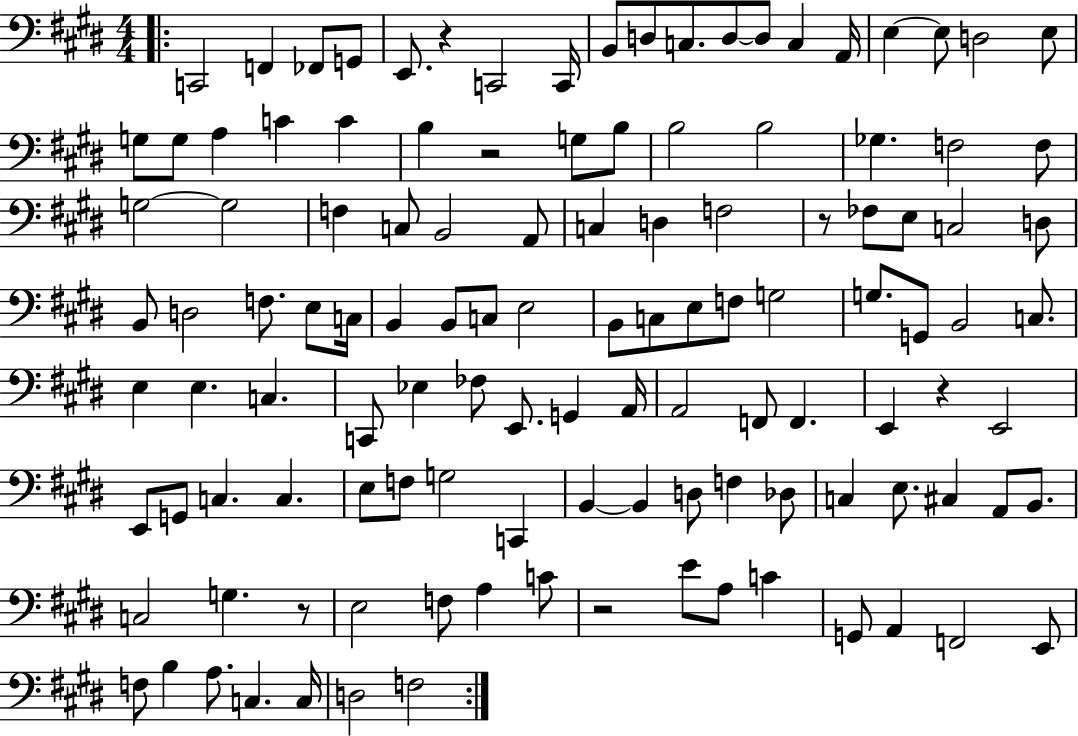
C2/h F2/q Fb2/e G2/e E2/e. R/q C2/h C2/s B2/e D3/e C3/e. D3/e D3/e C3/q A2/s E3/q E3/e D3/h E3/e G3/e G3/e A3/q C4/q C4/q B3/q R/h G3/e B3/e B3/h B3/h Gb3/q. F3/h F3/e G3/h G3/h F3/q C3/e B2/h A2/e C3/q D3/q F3/h R/e Fb3/e E3/e C3/h D3/e B2/e D3/h F3/e. E3/e C3/s B2/q B2/e C3/e E3/h B2/e C3/e E3/e F3/e G3/h G3/e. G2/e B2/h C3/e. E3/q E3/q. C3/q. C2/e Eb3/q Fb3/e E2/e. G2/q A2/s A2/h F2/e F2/q. E2/q R/q E2/h E2/e G2/e C3/q. C3/q. E3/e F3/e G3/h C2/q B2/q B2/q D3/e F3/q Db3/e C3/q E3/e. C#3/q A2/e B2/e. C3/h G3/q. R/e E3/h F3/e A3/q C4/e R/h E4/e A3/e C4/q G2/e A2/q F2/h E2/e F3/e B3/q A3/e. C3/q. C3/s D3/h F3/h